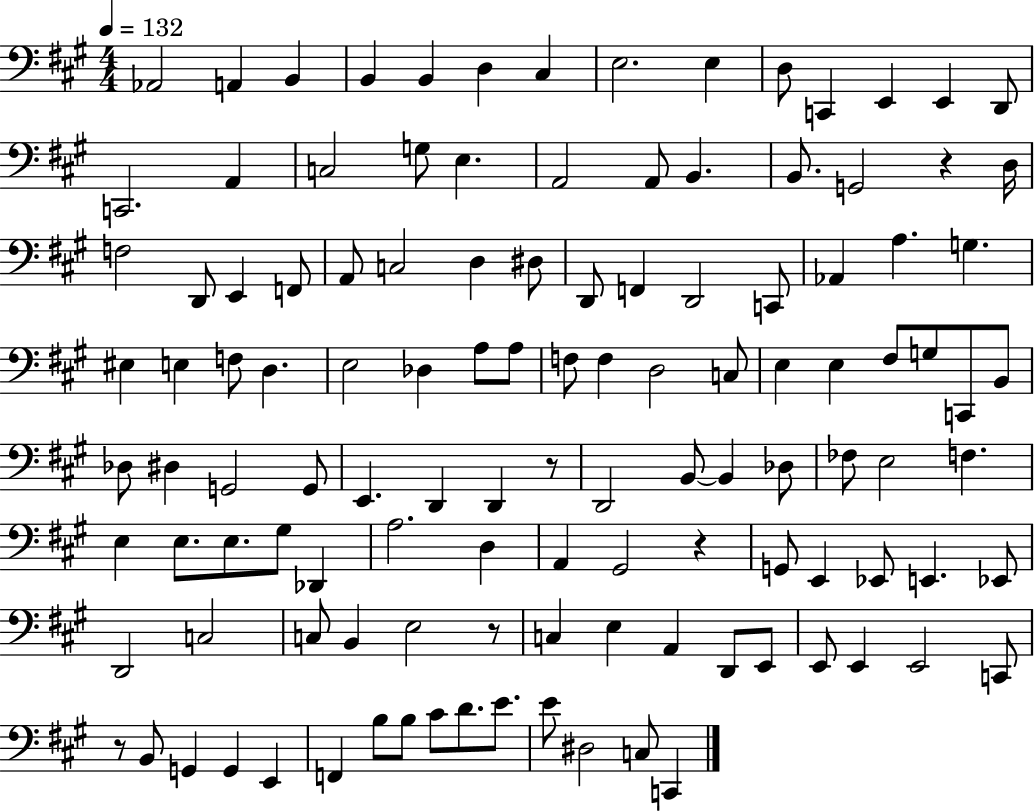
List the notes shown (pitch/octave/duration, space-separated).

Ab2/h A2/q B2/q B2/q B2/q D3/q C#3/q E3/h. E3/q D3/e C2/q E2/q E2/q D2/e C2/h. A2/q C3/h G3/e E3/q. A2/h A2/e B2/q. B2/e. G2/h R/q D3/s F3/h D2/e E2/q F2/e A2/e C3/h D3/q D#3/e D2/e F2/q D2/h C2/e Ab2/q A3/q. G3/q. E#3/q E3/q F3/e D3/q. E3/h Db3/q A3/e A3/e F3/e F3/q D3/h C3/e E3/q E3/q F#3/e G3/e C2/e B2/e Db3/e D#3/q G2/h G2/e E2/q. D2/q D2/q R/e D2/h B2/e B2/q Db3/e Fb3/e E3/h F3/q. E3/q E3/e. E3/e. G#3/e Db2/q A3/h. D3/q A2/q G#2/h R/q G2/e E2/q Eb2/e E2/q. Eb2/e D2/h C3/h C3/e B2/q E3/h R/e C3/q E3/q A2/q D2/e E2/e E2/e E2/q E2/h C2/e R/e B2/e G2/q G2/q E2/q F2/q B3/e B3/e C#4/e D4/e. E4/e. E4/e D#3/h C3/e C2/q